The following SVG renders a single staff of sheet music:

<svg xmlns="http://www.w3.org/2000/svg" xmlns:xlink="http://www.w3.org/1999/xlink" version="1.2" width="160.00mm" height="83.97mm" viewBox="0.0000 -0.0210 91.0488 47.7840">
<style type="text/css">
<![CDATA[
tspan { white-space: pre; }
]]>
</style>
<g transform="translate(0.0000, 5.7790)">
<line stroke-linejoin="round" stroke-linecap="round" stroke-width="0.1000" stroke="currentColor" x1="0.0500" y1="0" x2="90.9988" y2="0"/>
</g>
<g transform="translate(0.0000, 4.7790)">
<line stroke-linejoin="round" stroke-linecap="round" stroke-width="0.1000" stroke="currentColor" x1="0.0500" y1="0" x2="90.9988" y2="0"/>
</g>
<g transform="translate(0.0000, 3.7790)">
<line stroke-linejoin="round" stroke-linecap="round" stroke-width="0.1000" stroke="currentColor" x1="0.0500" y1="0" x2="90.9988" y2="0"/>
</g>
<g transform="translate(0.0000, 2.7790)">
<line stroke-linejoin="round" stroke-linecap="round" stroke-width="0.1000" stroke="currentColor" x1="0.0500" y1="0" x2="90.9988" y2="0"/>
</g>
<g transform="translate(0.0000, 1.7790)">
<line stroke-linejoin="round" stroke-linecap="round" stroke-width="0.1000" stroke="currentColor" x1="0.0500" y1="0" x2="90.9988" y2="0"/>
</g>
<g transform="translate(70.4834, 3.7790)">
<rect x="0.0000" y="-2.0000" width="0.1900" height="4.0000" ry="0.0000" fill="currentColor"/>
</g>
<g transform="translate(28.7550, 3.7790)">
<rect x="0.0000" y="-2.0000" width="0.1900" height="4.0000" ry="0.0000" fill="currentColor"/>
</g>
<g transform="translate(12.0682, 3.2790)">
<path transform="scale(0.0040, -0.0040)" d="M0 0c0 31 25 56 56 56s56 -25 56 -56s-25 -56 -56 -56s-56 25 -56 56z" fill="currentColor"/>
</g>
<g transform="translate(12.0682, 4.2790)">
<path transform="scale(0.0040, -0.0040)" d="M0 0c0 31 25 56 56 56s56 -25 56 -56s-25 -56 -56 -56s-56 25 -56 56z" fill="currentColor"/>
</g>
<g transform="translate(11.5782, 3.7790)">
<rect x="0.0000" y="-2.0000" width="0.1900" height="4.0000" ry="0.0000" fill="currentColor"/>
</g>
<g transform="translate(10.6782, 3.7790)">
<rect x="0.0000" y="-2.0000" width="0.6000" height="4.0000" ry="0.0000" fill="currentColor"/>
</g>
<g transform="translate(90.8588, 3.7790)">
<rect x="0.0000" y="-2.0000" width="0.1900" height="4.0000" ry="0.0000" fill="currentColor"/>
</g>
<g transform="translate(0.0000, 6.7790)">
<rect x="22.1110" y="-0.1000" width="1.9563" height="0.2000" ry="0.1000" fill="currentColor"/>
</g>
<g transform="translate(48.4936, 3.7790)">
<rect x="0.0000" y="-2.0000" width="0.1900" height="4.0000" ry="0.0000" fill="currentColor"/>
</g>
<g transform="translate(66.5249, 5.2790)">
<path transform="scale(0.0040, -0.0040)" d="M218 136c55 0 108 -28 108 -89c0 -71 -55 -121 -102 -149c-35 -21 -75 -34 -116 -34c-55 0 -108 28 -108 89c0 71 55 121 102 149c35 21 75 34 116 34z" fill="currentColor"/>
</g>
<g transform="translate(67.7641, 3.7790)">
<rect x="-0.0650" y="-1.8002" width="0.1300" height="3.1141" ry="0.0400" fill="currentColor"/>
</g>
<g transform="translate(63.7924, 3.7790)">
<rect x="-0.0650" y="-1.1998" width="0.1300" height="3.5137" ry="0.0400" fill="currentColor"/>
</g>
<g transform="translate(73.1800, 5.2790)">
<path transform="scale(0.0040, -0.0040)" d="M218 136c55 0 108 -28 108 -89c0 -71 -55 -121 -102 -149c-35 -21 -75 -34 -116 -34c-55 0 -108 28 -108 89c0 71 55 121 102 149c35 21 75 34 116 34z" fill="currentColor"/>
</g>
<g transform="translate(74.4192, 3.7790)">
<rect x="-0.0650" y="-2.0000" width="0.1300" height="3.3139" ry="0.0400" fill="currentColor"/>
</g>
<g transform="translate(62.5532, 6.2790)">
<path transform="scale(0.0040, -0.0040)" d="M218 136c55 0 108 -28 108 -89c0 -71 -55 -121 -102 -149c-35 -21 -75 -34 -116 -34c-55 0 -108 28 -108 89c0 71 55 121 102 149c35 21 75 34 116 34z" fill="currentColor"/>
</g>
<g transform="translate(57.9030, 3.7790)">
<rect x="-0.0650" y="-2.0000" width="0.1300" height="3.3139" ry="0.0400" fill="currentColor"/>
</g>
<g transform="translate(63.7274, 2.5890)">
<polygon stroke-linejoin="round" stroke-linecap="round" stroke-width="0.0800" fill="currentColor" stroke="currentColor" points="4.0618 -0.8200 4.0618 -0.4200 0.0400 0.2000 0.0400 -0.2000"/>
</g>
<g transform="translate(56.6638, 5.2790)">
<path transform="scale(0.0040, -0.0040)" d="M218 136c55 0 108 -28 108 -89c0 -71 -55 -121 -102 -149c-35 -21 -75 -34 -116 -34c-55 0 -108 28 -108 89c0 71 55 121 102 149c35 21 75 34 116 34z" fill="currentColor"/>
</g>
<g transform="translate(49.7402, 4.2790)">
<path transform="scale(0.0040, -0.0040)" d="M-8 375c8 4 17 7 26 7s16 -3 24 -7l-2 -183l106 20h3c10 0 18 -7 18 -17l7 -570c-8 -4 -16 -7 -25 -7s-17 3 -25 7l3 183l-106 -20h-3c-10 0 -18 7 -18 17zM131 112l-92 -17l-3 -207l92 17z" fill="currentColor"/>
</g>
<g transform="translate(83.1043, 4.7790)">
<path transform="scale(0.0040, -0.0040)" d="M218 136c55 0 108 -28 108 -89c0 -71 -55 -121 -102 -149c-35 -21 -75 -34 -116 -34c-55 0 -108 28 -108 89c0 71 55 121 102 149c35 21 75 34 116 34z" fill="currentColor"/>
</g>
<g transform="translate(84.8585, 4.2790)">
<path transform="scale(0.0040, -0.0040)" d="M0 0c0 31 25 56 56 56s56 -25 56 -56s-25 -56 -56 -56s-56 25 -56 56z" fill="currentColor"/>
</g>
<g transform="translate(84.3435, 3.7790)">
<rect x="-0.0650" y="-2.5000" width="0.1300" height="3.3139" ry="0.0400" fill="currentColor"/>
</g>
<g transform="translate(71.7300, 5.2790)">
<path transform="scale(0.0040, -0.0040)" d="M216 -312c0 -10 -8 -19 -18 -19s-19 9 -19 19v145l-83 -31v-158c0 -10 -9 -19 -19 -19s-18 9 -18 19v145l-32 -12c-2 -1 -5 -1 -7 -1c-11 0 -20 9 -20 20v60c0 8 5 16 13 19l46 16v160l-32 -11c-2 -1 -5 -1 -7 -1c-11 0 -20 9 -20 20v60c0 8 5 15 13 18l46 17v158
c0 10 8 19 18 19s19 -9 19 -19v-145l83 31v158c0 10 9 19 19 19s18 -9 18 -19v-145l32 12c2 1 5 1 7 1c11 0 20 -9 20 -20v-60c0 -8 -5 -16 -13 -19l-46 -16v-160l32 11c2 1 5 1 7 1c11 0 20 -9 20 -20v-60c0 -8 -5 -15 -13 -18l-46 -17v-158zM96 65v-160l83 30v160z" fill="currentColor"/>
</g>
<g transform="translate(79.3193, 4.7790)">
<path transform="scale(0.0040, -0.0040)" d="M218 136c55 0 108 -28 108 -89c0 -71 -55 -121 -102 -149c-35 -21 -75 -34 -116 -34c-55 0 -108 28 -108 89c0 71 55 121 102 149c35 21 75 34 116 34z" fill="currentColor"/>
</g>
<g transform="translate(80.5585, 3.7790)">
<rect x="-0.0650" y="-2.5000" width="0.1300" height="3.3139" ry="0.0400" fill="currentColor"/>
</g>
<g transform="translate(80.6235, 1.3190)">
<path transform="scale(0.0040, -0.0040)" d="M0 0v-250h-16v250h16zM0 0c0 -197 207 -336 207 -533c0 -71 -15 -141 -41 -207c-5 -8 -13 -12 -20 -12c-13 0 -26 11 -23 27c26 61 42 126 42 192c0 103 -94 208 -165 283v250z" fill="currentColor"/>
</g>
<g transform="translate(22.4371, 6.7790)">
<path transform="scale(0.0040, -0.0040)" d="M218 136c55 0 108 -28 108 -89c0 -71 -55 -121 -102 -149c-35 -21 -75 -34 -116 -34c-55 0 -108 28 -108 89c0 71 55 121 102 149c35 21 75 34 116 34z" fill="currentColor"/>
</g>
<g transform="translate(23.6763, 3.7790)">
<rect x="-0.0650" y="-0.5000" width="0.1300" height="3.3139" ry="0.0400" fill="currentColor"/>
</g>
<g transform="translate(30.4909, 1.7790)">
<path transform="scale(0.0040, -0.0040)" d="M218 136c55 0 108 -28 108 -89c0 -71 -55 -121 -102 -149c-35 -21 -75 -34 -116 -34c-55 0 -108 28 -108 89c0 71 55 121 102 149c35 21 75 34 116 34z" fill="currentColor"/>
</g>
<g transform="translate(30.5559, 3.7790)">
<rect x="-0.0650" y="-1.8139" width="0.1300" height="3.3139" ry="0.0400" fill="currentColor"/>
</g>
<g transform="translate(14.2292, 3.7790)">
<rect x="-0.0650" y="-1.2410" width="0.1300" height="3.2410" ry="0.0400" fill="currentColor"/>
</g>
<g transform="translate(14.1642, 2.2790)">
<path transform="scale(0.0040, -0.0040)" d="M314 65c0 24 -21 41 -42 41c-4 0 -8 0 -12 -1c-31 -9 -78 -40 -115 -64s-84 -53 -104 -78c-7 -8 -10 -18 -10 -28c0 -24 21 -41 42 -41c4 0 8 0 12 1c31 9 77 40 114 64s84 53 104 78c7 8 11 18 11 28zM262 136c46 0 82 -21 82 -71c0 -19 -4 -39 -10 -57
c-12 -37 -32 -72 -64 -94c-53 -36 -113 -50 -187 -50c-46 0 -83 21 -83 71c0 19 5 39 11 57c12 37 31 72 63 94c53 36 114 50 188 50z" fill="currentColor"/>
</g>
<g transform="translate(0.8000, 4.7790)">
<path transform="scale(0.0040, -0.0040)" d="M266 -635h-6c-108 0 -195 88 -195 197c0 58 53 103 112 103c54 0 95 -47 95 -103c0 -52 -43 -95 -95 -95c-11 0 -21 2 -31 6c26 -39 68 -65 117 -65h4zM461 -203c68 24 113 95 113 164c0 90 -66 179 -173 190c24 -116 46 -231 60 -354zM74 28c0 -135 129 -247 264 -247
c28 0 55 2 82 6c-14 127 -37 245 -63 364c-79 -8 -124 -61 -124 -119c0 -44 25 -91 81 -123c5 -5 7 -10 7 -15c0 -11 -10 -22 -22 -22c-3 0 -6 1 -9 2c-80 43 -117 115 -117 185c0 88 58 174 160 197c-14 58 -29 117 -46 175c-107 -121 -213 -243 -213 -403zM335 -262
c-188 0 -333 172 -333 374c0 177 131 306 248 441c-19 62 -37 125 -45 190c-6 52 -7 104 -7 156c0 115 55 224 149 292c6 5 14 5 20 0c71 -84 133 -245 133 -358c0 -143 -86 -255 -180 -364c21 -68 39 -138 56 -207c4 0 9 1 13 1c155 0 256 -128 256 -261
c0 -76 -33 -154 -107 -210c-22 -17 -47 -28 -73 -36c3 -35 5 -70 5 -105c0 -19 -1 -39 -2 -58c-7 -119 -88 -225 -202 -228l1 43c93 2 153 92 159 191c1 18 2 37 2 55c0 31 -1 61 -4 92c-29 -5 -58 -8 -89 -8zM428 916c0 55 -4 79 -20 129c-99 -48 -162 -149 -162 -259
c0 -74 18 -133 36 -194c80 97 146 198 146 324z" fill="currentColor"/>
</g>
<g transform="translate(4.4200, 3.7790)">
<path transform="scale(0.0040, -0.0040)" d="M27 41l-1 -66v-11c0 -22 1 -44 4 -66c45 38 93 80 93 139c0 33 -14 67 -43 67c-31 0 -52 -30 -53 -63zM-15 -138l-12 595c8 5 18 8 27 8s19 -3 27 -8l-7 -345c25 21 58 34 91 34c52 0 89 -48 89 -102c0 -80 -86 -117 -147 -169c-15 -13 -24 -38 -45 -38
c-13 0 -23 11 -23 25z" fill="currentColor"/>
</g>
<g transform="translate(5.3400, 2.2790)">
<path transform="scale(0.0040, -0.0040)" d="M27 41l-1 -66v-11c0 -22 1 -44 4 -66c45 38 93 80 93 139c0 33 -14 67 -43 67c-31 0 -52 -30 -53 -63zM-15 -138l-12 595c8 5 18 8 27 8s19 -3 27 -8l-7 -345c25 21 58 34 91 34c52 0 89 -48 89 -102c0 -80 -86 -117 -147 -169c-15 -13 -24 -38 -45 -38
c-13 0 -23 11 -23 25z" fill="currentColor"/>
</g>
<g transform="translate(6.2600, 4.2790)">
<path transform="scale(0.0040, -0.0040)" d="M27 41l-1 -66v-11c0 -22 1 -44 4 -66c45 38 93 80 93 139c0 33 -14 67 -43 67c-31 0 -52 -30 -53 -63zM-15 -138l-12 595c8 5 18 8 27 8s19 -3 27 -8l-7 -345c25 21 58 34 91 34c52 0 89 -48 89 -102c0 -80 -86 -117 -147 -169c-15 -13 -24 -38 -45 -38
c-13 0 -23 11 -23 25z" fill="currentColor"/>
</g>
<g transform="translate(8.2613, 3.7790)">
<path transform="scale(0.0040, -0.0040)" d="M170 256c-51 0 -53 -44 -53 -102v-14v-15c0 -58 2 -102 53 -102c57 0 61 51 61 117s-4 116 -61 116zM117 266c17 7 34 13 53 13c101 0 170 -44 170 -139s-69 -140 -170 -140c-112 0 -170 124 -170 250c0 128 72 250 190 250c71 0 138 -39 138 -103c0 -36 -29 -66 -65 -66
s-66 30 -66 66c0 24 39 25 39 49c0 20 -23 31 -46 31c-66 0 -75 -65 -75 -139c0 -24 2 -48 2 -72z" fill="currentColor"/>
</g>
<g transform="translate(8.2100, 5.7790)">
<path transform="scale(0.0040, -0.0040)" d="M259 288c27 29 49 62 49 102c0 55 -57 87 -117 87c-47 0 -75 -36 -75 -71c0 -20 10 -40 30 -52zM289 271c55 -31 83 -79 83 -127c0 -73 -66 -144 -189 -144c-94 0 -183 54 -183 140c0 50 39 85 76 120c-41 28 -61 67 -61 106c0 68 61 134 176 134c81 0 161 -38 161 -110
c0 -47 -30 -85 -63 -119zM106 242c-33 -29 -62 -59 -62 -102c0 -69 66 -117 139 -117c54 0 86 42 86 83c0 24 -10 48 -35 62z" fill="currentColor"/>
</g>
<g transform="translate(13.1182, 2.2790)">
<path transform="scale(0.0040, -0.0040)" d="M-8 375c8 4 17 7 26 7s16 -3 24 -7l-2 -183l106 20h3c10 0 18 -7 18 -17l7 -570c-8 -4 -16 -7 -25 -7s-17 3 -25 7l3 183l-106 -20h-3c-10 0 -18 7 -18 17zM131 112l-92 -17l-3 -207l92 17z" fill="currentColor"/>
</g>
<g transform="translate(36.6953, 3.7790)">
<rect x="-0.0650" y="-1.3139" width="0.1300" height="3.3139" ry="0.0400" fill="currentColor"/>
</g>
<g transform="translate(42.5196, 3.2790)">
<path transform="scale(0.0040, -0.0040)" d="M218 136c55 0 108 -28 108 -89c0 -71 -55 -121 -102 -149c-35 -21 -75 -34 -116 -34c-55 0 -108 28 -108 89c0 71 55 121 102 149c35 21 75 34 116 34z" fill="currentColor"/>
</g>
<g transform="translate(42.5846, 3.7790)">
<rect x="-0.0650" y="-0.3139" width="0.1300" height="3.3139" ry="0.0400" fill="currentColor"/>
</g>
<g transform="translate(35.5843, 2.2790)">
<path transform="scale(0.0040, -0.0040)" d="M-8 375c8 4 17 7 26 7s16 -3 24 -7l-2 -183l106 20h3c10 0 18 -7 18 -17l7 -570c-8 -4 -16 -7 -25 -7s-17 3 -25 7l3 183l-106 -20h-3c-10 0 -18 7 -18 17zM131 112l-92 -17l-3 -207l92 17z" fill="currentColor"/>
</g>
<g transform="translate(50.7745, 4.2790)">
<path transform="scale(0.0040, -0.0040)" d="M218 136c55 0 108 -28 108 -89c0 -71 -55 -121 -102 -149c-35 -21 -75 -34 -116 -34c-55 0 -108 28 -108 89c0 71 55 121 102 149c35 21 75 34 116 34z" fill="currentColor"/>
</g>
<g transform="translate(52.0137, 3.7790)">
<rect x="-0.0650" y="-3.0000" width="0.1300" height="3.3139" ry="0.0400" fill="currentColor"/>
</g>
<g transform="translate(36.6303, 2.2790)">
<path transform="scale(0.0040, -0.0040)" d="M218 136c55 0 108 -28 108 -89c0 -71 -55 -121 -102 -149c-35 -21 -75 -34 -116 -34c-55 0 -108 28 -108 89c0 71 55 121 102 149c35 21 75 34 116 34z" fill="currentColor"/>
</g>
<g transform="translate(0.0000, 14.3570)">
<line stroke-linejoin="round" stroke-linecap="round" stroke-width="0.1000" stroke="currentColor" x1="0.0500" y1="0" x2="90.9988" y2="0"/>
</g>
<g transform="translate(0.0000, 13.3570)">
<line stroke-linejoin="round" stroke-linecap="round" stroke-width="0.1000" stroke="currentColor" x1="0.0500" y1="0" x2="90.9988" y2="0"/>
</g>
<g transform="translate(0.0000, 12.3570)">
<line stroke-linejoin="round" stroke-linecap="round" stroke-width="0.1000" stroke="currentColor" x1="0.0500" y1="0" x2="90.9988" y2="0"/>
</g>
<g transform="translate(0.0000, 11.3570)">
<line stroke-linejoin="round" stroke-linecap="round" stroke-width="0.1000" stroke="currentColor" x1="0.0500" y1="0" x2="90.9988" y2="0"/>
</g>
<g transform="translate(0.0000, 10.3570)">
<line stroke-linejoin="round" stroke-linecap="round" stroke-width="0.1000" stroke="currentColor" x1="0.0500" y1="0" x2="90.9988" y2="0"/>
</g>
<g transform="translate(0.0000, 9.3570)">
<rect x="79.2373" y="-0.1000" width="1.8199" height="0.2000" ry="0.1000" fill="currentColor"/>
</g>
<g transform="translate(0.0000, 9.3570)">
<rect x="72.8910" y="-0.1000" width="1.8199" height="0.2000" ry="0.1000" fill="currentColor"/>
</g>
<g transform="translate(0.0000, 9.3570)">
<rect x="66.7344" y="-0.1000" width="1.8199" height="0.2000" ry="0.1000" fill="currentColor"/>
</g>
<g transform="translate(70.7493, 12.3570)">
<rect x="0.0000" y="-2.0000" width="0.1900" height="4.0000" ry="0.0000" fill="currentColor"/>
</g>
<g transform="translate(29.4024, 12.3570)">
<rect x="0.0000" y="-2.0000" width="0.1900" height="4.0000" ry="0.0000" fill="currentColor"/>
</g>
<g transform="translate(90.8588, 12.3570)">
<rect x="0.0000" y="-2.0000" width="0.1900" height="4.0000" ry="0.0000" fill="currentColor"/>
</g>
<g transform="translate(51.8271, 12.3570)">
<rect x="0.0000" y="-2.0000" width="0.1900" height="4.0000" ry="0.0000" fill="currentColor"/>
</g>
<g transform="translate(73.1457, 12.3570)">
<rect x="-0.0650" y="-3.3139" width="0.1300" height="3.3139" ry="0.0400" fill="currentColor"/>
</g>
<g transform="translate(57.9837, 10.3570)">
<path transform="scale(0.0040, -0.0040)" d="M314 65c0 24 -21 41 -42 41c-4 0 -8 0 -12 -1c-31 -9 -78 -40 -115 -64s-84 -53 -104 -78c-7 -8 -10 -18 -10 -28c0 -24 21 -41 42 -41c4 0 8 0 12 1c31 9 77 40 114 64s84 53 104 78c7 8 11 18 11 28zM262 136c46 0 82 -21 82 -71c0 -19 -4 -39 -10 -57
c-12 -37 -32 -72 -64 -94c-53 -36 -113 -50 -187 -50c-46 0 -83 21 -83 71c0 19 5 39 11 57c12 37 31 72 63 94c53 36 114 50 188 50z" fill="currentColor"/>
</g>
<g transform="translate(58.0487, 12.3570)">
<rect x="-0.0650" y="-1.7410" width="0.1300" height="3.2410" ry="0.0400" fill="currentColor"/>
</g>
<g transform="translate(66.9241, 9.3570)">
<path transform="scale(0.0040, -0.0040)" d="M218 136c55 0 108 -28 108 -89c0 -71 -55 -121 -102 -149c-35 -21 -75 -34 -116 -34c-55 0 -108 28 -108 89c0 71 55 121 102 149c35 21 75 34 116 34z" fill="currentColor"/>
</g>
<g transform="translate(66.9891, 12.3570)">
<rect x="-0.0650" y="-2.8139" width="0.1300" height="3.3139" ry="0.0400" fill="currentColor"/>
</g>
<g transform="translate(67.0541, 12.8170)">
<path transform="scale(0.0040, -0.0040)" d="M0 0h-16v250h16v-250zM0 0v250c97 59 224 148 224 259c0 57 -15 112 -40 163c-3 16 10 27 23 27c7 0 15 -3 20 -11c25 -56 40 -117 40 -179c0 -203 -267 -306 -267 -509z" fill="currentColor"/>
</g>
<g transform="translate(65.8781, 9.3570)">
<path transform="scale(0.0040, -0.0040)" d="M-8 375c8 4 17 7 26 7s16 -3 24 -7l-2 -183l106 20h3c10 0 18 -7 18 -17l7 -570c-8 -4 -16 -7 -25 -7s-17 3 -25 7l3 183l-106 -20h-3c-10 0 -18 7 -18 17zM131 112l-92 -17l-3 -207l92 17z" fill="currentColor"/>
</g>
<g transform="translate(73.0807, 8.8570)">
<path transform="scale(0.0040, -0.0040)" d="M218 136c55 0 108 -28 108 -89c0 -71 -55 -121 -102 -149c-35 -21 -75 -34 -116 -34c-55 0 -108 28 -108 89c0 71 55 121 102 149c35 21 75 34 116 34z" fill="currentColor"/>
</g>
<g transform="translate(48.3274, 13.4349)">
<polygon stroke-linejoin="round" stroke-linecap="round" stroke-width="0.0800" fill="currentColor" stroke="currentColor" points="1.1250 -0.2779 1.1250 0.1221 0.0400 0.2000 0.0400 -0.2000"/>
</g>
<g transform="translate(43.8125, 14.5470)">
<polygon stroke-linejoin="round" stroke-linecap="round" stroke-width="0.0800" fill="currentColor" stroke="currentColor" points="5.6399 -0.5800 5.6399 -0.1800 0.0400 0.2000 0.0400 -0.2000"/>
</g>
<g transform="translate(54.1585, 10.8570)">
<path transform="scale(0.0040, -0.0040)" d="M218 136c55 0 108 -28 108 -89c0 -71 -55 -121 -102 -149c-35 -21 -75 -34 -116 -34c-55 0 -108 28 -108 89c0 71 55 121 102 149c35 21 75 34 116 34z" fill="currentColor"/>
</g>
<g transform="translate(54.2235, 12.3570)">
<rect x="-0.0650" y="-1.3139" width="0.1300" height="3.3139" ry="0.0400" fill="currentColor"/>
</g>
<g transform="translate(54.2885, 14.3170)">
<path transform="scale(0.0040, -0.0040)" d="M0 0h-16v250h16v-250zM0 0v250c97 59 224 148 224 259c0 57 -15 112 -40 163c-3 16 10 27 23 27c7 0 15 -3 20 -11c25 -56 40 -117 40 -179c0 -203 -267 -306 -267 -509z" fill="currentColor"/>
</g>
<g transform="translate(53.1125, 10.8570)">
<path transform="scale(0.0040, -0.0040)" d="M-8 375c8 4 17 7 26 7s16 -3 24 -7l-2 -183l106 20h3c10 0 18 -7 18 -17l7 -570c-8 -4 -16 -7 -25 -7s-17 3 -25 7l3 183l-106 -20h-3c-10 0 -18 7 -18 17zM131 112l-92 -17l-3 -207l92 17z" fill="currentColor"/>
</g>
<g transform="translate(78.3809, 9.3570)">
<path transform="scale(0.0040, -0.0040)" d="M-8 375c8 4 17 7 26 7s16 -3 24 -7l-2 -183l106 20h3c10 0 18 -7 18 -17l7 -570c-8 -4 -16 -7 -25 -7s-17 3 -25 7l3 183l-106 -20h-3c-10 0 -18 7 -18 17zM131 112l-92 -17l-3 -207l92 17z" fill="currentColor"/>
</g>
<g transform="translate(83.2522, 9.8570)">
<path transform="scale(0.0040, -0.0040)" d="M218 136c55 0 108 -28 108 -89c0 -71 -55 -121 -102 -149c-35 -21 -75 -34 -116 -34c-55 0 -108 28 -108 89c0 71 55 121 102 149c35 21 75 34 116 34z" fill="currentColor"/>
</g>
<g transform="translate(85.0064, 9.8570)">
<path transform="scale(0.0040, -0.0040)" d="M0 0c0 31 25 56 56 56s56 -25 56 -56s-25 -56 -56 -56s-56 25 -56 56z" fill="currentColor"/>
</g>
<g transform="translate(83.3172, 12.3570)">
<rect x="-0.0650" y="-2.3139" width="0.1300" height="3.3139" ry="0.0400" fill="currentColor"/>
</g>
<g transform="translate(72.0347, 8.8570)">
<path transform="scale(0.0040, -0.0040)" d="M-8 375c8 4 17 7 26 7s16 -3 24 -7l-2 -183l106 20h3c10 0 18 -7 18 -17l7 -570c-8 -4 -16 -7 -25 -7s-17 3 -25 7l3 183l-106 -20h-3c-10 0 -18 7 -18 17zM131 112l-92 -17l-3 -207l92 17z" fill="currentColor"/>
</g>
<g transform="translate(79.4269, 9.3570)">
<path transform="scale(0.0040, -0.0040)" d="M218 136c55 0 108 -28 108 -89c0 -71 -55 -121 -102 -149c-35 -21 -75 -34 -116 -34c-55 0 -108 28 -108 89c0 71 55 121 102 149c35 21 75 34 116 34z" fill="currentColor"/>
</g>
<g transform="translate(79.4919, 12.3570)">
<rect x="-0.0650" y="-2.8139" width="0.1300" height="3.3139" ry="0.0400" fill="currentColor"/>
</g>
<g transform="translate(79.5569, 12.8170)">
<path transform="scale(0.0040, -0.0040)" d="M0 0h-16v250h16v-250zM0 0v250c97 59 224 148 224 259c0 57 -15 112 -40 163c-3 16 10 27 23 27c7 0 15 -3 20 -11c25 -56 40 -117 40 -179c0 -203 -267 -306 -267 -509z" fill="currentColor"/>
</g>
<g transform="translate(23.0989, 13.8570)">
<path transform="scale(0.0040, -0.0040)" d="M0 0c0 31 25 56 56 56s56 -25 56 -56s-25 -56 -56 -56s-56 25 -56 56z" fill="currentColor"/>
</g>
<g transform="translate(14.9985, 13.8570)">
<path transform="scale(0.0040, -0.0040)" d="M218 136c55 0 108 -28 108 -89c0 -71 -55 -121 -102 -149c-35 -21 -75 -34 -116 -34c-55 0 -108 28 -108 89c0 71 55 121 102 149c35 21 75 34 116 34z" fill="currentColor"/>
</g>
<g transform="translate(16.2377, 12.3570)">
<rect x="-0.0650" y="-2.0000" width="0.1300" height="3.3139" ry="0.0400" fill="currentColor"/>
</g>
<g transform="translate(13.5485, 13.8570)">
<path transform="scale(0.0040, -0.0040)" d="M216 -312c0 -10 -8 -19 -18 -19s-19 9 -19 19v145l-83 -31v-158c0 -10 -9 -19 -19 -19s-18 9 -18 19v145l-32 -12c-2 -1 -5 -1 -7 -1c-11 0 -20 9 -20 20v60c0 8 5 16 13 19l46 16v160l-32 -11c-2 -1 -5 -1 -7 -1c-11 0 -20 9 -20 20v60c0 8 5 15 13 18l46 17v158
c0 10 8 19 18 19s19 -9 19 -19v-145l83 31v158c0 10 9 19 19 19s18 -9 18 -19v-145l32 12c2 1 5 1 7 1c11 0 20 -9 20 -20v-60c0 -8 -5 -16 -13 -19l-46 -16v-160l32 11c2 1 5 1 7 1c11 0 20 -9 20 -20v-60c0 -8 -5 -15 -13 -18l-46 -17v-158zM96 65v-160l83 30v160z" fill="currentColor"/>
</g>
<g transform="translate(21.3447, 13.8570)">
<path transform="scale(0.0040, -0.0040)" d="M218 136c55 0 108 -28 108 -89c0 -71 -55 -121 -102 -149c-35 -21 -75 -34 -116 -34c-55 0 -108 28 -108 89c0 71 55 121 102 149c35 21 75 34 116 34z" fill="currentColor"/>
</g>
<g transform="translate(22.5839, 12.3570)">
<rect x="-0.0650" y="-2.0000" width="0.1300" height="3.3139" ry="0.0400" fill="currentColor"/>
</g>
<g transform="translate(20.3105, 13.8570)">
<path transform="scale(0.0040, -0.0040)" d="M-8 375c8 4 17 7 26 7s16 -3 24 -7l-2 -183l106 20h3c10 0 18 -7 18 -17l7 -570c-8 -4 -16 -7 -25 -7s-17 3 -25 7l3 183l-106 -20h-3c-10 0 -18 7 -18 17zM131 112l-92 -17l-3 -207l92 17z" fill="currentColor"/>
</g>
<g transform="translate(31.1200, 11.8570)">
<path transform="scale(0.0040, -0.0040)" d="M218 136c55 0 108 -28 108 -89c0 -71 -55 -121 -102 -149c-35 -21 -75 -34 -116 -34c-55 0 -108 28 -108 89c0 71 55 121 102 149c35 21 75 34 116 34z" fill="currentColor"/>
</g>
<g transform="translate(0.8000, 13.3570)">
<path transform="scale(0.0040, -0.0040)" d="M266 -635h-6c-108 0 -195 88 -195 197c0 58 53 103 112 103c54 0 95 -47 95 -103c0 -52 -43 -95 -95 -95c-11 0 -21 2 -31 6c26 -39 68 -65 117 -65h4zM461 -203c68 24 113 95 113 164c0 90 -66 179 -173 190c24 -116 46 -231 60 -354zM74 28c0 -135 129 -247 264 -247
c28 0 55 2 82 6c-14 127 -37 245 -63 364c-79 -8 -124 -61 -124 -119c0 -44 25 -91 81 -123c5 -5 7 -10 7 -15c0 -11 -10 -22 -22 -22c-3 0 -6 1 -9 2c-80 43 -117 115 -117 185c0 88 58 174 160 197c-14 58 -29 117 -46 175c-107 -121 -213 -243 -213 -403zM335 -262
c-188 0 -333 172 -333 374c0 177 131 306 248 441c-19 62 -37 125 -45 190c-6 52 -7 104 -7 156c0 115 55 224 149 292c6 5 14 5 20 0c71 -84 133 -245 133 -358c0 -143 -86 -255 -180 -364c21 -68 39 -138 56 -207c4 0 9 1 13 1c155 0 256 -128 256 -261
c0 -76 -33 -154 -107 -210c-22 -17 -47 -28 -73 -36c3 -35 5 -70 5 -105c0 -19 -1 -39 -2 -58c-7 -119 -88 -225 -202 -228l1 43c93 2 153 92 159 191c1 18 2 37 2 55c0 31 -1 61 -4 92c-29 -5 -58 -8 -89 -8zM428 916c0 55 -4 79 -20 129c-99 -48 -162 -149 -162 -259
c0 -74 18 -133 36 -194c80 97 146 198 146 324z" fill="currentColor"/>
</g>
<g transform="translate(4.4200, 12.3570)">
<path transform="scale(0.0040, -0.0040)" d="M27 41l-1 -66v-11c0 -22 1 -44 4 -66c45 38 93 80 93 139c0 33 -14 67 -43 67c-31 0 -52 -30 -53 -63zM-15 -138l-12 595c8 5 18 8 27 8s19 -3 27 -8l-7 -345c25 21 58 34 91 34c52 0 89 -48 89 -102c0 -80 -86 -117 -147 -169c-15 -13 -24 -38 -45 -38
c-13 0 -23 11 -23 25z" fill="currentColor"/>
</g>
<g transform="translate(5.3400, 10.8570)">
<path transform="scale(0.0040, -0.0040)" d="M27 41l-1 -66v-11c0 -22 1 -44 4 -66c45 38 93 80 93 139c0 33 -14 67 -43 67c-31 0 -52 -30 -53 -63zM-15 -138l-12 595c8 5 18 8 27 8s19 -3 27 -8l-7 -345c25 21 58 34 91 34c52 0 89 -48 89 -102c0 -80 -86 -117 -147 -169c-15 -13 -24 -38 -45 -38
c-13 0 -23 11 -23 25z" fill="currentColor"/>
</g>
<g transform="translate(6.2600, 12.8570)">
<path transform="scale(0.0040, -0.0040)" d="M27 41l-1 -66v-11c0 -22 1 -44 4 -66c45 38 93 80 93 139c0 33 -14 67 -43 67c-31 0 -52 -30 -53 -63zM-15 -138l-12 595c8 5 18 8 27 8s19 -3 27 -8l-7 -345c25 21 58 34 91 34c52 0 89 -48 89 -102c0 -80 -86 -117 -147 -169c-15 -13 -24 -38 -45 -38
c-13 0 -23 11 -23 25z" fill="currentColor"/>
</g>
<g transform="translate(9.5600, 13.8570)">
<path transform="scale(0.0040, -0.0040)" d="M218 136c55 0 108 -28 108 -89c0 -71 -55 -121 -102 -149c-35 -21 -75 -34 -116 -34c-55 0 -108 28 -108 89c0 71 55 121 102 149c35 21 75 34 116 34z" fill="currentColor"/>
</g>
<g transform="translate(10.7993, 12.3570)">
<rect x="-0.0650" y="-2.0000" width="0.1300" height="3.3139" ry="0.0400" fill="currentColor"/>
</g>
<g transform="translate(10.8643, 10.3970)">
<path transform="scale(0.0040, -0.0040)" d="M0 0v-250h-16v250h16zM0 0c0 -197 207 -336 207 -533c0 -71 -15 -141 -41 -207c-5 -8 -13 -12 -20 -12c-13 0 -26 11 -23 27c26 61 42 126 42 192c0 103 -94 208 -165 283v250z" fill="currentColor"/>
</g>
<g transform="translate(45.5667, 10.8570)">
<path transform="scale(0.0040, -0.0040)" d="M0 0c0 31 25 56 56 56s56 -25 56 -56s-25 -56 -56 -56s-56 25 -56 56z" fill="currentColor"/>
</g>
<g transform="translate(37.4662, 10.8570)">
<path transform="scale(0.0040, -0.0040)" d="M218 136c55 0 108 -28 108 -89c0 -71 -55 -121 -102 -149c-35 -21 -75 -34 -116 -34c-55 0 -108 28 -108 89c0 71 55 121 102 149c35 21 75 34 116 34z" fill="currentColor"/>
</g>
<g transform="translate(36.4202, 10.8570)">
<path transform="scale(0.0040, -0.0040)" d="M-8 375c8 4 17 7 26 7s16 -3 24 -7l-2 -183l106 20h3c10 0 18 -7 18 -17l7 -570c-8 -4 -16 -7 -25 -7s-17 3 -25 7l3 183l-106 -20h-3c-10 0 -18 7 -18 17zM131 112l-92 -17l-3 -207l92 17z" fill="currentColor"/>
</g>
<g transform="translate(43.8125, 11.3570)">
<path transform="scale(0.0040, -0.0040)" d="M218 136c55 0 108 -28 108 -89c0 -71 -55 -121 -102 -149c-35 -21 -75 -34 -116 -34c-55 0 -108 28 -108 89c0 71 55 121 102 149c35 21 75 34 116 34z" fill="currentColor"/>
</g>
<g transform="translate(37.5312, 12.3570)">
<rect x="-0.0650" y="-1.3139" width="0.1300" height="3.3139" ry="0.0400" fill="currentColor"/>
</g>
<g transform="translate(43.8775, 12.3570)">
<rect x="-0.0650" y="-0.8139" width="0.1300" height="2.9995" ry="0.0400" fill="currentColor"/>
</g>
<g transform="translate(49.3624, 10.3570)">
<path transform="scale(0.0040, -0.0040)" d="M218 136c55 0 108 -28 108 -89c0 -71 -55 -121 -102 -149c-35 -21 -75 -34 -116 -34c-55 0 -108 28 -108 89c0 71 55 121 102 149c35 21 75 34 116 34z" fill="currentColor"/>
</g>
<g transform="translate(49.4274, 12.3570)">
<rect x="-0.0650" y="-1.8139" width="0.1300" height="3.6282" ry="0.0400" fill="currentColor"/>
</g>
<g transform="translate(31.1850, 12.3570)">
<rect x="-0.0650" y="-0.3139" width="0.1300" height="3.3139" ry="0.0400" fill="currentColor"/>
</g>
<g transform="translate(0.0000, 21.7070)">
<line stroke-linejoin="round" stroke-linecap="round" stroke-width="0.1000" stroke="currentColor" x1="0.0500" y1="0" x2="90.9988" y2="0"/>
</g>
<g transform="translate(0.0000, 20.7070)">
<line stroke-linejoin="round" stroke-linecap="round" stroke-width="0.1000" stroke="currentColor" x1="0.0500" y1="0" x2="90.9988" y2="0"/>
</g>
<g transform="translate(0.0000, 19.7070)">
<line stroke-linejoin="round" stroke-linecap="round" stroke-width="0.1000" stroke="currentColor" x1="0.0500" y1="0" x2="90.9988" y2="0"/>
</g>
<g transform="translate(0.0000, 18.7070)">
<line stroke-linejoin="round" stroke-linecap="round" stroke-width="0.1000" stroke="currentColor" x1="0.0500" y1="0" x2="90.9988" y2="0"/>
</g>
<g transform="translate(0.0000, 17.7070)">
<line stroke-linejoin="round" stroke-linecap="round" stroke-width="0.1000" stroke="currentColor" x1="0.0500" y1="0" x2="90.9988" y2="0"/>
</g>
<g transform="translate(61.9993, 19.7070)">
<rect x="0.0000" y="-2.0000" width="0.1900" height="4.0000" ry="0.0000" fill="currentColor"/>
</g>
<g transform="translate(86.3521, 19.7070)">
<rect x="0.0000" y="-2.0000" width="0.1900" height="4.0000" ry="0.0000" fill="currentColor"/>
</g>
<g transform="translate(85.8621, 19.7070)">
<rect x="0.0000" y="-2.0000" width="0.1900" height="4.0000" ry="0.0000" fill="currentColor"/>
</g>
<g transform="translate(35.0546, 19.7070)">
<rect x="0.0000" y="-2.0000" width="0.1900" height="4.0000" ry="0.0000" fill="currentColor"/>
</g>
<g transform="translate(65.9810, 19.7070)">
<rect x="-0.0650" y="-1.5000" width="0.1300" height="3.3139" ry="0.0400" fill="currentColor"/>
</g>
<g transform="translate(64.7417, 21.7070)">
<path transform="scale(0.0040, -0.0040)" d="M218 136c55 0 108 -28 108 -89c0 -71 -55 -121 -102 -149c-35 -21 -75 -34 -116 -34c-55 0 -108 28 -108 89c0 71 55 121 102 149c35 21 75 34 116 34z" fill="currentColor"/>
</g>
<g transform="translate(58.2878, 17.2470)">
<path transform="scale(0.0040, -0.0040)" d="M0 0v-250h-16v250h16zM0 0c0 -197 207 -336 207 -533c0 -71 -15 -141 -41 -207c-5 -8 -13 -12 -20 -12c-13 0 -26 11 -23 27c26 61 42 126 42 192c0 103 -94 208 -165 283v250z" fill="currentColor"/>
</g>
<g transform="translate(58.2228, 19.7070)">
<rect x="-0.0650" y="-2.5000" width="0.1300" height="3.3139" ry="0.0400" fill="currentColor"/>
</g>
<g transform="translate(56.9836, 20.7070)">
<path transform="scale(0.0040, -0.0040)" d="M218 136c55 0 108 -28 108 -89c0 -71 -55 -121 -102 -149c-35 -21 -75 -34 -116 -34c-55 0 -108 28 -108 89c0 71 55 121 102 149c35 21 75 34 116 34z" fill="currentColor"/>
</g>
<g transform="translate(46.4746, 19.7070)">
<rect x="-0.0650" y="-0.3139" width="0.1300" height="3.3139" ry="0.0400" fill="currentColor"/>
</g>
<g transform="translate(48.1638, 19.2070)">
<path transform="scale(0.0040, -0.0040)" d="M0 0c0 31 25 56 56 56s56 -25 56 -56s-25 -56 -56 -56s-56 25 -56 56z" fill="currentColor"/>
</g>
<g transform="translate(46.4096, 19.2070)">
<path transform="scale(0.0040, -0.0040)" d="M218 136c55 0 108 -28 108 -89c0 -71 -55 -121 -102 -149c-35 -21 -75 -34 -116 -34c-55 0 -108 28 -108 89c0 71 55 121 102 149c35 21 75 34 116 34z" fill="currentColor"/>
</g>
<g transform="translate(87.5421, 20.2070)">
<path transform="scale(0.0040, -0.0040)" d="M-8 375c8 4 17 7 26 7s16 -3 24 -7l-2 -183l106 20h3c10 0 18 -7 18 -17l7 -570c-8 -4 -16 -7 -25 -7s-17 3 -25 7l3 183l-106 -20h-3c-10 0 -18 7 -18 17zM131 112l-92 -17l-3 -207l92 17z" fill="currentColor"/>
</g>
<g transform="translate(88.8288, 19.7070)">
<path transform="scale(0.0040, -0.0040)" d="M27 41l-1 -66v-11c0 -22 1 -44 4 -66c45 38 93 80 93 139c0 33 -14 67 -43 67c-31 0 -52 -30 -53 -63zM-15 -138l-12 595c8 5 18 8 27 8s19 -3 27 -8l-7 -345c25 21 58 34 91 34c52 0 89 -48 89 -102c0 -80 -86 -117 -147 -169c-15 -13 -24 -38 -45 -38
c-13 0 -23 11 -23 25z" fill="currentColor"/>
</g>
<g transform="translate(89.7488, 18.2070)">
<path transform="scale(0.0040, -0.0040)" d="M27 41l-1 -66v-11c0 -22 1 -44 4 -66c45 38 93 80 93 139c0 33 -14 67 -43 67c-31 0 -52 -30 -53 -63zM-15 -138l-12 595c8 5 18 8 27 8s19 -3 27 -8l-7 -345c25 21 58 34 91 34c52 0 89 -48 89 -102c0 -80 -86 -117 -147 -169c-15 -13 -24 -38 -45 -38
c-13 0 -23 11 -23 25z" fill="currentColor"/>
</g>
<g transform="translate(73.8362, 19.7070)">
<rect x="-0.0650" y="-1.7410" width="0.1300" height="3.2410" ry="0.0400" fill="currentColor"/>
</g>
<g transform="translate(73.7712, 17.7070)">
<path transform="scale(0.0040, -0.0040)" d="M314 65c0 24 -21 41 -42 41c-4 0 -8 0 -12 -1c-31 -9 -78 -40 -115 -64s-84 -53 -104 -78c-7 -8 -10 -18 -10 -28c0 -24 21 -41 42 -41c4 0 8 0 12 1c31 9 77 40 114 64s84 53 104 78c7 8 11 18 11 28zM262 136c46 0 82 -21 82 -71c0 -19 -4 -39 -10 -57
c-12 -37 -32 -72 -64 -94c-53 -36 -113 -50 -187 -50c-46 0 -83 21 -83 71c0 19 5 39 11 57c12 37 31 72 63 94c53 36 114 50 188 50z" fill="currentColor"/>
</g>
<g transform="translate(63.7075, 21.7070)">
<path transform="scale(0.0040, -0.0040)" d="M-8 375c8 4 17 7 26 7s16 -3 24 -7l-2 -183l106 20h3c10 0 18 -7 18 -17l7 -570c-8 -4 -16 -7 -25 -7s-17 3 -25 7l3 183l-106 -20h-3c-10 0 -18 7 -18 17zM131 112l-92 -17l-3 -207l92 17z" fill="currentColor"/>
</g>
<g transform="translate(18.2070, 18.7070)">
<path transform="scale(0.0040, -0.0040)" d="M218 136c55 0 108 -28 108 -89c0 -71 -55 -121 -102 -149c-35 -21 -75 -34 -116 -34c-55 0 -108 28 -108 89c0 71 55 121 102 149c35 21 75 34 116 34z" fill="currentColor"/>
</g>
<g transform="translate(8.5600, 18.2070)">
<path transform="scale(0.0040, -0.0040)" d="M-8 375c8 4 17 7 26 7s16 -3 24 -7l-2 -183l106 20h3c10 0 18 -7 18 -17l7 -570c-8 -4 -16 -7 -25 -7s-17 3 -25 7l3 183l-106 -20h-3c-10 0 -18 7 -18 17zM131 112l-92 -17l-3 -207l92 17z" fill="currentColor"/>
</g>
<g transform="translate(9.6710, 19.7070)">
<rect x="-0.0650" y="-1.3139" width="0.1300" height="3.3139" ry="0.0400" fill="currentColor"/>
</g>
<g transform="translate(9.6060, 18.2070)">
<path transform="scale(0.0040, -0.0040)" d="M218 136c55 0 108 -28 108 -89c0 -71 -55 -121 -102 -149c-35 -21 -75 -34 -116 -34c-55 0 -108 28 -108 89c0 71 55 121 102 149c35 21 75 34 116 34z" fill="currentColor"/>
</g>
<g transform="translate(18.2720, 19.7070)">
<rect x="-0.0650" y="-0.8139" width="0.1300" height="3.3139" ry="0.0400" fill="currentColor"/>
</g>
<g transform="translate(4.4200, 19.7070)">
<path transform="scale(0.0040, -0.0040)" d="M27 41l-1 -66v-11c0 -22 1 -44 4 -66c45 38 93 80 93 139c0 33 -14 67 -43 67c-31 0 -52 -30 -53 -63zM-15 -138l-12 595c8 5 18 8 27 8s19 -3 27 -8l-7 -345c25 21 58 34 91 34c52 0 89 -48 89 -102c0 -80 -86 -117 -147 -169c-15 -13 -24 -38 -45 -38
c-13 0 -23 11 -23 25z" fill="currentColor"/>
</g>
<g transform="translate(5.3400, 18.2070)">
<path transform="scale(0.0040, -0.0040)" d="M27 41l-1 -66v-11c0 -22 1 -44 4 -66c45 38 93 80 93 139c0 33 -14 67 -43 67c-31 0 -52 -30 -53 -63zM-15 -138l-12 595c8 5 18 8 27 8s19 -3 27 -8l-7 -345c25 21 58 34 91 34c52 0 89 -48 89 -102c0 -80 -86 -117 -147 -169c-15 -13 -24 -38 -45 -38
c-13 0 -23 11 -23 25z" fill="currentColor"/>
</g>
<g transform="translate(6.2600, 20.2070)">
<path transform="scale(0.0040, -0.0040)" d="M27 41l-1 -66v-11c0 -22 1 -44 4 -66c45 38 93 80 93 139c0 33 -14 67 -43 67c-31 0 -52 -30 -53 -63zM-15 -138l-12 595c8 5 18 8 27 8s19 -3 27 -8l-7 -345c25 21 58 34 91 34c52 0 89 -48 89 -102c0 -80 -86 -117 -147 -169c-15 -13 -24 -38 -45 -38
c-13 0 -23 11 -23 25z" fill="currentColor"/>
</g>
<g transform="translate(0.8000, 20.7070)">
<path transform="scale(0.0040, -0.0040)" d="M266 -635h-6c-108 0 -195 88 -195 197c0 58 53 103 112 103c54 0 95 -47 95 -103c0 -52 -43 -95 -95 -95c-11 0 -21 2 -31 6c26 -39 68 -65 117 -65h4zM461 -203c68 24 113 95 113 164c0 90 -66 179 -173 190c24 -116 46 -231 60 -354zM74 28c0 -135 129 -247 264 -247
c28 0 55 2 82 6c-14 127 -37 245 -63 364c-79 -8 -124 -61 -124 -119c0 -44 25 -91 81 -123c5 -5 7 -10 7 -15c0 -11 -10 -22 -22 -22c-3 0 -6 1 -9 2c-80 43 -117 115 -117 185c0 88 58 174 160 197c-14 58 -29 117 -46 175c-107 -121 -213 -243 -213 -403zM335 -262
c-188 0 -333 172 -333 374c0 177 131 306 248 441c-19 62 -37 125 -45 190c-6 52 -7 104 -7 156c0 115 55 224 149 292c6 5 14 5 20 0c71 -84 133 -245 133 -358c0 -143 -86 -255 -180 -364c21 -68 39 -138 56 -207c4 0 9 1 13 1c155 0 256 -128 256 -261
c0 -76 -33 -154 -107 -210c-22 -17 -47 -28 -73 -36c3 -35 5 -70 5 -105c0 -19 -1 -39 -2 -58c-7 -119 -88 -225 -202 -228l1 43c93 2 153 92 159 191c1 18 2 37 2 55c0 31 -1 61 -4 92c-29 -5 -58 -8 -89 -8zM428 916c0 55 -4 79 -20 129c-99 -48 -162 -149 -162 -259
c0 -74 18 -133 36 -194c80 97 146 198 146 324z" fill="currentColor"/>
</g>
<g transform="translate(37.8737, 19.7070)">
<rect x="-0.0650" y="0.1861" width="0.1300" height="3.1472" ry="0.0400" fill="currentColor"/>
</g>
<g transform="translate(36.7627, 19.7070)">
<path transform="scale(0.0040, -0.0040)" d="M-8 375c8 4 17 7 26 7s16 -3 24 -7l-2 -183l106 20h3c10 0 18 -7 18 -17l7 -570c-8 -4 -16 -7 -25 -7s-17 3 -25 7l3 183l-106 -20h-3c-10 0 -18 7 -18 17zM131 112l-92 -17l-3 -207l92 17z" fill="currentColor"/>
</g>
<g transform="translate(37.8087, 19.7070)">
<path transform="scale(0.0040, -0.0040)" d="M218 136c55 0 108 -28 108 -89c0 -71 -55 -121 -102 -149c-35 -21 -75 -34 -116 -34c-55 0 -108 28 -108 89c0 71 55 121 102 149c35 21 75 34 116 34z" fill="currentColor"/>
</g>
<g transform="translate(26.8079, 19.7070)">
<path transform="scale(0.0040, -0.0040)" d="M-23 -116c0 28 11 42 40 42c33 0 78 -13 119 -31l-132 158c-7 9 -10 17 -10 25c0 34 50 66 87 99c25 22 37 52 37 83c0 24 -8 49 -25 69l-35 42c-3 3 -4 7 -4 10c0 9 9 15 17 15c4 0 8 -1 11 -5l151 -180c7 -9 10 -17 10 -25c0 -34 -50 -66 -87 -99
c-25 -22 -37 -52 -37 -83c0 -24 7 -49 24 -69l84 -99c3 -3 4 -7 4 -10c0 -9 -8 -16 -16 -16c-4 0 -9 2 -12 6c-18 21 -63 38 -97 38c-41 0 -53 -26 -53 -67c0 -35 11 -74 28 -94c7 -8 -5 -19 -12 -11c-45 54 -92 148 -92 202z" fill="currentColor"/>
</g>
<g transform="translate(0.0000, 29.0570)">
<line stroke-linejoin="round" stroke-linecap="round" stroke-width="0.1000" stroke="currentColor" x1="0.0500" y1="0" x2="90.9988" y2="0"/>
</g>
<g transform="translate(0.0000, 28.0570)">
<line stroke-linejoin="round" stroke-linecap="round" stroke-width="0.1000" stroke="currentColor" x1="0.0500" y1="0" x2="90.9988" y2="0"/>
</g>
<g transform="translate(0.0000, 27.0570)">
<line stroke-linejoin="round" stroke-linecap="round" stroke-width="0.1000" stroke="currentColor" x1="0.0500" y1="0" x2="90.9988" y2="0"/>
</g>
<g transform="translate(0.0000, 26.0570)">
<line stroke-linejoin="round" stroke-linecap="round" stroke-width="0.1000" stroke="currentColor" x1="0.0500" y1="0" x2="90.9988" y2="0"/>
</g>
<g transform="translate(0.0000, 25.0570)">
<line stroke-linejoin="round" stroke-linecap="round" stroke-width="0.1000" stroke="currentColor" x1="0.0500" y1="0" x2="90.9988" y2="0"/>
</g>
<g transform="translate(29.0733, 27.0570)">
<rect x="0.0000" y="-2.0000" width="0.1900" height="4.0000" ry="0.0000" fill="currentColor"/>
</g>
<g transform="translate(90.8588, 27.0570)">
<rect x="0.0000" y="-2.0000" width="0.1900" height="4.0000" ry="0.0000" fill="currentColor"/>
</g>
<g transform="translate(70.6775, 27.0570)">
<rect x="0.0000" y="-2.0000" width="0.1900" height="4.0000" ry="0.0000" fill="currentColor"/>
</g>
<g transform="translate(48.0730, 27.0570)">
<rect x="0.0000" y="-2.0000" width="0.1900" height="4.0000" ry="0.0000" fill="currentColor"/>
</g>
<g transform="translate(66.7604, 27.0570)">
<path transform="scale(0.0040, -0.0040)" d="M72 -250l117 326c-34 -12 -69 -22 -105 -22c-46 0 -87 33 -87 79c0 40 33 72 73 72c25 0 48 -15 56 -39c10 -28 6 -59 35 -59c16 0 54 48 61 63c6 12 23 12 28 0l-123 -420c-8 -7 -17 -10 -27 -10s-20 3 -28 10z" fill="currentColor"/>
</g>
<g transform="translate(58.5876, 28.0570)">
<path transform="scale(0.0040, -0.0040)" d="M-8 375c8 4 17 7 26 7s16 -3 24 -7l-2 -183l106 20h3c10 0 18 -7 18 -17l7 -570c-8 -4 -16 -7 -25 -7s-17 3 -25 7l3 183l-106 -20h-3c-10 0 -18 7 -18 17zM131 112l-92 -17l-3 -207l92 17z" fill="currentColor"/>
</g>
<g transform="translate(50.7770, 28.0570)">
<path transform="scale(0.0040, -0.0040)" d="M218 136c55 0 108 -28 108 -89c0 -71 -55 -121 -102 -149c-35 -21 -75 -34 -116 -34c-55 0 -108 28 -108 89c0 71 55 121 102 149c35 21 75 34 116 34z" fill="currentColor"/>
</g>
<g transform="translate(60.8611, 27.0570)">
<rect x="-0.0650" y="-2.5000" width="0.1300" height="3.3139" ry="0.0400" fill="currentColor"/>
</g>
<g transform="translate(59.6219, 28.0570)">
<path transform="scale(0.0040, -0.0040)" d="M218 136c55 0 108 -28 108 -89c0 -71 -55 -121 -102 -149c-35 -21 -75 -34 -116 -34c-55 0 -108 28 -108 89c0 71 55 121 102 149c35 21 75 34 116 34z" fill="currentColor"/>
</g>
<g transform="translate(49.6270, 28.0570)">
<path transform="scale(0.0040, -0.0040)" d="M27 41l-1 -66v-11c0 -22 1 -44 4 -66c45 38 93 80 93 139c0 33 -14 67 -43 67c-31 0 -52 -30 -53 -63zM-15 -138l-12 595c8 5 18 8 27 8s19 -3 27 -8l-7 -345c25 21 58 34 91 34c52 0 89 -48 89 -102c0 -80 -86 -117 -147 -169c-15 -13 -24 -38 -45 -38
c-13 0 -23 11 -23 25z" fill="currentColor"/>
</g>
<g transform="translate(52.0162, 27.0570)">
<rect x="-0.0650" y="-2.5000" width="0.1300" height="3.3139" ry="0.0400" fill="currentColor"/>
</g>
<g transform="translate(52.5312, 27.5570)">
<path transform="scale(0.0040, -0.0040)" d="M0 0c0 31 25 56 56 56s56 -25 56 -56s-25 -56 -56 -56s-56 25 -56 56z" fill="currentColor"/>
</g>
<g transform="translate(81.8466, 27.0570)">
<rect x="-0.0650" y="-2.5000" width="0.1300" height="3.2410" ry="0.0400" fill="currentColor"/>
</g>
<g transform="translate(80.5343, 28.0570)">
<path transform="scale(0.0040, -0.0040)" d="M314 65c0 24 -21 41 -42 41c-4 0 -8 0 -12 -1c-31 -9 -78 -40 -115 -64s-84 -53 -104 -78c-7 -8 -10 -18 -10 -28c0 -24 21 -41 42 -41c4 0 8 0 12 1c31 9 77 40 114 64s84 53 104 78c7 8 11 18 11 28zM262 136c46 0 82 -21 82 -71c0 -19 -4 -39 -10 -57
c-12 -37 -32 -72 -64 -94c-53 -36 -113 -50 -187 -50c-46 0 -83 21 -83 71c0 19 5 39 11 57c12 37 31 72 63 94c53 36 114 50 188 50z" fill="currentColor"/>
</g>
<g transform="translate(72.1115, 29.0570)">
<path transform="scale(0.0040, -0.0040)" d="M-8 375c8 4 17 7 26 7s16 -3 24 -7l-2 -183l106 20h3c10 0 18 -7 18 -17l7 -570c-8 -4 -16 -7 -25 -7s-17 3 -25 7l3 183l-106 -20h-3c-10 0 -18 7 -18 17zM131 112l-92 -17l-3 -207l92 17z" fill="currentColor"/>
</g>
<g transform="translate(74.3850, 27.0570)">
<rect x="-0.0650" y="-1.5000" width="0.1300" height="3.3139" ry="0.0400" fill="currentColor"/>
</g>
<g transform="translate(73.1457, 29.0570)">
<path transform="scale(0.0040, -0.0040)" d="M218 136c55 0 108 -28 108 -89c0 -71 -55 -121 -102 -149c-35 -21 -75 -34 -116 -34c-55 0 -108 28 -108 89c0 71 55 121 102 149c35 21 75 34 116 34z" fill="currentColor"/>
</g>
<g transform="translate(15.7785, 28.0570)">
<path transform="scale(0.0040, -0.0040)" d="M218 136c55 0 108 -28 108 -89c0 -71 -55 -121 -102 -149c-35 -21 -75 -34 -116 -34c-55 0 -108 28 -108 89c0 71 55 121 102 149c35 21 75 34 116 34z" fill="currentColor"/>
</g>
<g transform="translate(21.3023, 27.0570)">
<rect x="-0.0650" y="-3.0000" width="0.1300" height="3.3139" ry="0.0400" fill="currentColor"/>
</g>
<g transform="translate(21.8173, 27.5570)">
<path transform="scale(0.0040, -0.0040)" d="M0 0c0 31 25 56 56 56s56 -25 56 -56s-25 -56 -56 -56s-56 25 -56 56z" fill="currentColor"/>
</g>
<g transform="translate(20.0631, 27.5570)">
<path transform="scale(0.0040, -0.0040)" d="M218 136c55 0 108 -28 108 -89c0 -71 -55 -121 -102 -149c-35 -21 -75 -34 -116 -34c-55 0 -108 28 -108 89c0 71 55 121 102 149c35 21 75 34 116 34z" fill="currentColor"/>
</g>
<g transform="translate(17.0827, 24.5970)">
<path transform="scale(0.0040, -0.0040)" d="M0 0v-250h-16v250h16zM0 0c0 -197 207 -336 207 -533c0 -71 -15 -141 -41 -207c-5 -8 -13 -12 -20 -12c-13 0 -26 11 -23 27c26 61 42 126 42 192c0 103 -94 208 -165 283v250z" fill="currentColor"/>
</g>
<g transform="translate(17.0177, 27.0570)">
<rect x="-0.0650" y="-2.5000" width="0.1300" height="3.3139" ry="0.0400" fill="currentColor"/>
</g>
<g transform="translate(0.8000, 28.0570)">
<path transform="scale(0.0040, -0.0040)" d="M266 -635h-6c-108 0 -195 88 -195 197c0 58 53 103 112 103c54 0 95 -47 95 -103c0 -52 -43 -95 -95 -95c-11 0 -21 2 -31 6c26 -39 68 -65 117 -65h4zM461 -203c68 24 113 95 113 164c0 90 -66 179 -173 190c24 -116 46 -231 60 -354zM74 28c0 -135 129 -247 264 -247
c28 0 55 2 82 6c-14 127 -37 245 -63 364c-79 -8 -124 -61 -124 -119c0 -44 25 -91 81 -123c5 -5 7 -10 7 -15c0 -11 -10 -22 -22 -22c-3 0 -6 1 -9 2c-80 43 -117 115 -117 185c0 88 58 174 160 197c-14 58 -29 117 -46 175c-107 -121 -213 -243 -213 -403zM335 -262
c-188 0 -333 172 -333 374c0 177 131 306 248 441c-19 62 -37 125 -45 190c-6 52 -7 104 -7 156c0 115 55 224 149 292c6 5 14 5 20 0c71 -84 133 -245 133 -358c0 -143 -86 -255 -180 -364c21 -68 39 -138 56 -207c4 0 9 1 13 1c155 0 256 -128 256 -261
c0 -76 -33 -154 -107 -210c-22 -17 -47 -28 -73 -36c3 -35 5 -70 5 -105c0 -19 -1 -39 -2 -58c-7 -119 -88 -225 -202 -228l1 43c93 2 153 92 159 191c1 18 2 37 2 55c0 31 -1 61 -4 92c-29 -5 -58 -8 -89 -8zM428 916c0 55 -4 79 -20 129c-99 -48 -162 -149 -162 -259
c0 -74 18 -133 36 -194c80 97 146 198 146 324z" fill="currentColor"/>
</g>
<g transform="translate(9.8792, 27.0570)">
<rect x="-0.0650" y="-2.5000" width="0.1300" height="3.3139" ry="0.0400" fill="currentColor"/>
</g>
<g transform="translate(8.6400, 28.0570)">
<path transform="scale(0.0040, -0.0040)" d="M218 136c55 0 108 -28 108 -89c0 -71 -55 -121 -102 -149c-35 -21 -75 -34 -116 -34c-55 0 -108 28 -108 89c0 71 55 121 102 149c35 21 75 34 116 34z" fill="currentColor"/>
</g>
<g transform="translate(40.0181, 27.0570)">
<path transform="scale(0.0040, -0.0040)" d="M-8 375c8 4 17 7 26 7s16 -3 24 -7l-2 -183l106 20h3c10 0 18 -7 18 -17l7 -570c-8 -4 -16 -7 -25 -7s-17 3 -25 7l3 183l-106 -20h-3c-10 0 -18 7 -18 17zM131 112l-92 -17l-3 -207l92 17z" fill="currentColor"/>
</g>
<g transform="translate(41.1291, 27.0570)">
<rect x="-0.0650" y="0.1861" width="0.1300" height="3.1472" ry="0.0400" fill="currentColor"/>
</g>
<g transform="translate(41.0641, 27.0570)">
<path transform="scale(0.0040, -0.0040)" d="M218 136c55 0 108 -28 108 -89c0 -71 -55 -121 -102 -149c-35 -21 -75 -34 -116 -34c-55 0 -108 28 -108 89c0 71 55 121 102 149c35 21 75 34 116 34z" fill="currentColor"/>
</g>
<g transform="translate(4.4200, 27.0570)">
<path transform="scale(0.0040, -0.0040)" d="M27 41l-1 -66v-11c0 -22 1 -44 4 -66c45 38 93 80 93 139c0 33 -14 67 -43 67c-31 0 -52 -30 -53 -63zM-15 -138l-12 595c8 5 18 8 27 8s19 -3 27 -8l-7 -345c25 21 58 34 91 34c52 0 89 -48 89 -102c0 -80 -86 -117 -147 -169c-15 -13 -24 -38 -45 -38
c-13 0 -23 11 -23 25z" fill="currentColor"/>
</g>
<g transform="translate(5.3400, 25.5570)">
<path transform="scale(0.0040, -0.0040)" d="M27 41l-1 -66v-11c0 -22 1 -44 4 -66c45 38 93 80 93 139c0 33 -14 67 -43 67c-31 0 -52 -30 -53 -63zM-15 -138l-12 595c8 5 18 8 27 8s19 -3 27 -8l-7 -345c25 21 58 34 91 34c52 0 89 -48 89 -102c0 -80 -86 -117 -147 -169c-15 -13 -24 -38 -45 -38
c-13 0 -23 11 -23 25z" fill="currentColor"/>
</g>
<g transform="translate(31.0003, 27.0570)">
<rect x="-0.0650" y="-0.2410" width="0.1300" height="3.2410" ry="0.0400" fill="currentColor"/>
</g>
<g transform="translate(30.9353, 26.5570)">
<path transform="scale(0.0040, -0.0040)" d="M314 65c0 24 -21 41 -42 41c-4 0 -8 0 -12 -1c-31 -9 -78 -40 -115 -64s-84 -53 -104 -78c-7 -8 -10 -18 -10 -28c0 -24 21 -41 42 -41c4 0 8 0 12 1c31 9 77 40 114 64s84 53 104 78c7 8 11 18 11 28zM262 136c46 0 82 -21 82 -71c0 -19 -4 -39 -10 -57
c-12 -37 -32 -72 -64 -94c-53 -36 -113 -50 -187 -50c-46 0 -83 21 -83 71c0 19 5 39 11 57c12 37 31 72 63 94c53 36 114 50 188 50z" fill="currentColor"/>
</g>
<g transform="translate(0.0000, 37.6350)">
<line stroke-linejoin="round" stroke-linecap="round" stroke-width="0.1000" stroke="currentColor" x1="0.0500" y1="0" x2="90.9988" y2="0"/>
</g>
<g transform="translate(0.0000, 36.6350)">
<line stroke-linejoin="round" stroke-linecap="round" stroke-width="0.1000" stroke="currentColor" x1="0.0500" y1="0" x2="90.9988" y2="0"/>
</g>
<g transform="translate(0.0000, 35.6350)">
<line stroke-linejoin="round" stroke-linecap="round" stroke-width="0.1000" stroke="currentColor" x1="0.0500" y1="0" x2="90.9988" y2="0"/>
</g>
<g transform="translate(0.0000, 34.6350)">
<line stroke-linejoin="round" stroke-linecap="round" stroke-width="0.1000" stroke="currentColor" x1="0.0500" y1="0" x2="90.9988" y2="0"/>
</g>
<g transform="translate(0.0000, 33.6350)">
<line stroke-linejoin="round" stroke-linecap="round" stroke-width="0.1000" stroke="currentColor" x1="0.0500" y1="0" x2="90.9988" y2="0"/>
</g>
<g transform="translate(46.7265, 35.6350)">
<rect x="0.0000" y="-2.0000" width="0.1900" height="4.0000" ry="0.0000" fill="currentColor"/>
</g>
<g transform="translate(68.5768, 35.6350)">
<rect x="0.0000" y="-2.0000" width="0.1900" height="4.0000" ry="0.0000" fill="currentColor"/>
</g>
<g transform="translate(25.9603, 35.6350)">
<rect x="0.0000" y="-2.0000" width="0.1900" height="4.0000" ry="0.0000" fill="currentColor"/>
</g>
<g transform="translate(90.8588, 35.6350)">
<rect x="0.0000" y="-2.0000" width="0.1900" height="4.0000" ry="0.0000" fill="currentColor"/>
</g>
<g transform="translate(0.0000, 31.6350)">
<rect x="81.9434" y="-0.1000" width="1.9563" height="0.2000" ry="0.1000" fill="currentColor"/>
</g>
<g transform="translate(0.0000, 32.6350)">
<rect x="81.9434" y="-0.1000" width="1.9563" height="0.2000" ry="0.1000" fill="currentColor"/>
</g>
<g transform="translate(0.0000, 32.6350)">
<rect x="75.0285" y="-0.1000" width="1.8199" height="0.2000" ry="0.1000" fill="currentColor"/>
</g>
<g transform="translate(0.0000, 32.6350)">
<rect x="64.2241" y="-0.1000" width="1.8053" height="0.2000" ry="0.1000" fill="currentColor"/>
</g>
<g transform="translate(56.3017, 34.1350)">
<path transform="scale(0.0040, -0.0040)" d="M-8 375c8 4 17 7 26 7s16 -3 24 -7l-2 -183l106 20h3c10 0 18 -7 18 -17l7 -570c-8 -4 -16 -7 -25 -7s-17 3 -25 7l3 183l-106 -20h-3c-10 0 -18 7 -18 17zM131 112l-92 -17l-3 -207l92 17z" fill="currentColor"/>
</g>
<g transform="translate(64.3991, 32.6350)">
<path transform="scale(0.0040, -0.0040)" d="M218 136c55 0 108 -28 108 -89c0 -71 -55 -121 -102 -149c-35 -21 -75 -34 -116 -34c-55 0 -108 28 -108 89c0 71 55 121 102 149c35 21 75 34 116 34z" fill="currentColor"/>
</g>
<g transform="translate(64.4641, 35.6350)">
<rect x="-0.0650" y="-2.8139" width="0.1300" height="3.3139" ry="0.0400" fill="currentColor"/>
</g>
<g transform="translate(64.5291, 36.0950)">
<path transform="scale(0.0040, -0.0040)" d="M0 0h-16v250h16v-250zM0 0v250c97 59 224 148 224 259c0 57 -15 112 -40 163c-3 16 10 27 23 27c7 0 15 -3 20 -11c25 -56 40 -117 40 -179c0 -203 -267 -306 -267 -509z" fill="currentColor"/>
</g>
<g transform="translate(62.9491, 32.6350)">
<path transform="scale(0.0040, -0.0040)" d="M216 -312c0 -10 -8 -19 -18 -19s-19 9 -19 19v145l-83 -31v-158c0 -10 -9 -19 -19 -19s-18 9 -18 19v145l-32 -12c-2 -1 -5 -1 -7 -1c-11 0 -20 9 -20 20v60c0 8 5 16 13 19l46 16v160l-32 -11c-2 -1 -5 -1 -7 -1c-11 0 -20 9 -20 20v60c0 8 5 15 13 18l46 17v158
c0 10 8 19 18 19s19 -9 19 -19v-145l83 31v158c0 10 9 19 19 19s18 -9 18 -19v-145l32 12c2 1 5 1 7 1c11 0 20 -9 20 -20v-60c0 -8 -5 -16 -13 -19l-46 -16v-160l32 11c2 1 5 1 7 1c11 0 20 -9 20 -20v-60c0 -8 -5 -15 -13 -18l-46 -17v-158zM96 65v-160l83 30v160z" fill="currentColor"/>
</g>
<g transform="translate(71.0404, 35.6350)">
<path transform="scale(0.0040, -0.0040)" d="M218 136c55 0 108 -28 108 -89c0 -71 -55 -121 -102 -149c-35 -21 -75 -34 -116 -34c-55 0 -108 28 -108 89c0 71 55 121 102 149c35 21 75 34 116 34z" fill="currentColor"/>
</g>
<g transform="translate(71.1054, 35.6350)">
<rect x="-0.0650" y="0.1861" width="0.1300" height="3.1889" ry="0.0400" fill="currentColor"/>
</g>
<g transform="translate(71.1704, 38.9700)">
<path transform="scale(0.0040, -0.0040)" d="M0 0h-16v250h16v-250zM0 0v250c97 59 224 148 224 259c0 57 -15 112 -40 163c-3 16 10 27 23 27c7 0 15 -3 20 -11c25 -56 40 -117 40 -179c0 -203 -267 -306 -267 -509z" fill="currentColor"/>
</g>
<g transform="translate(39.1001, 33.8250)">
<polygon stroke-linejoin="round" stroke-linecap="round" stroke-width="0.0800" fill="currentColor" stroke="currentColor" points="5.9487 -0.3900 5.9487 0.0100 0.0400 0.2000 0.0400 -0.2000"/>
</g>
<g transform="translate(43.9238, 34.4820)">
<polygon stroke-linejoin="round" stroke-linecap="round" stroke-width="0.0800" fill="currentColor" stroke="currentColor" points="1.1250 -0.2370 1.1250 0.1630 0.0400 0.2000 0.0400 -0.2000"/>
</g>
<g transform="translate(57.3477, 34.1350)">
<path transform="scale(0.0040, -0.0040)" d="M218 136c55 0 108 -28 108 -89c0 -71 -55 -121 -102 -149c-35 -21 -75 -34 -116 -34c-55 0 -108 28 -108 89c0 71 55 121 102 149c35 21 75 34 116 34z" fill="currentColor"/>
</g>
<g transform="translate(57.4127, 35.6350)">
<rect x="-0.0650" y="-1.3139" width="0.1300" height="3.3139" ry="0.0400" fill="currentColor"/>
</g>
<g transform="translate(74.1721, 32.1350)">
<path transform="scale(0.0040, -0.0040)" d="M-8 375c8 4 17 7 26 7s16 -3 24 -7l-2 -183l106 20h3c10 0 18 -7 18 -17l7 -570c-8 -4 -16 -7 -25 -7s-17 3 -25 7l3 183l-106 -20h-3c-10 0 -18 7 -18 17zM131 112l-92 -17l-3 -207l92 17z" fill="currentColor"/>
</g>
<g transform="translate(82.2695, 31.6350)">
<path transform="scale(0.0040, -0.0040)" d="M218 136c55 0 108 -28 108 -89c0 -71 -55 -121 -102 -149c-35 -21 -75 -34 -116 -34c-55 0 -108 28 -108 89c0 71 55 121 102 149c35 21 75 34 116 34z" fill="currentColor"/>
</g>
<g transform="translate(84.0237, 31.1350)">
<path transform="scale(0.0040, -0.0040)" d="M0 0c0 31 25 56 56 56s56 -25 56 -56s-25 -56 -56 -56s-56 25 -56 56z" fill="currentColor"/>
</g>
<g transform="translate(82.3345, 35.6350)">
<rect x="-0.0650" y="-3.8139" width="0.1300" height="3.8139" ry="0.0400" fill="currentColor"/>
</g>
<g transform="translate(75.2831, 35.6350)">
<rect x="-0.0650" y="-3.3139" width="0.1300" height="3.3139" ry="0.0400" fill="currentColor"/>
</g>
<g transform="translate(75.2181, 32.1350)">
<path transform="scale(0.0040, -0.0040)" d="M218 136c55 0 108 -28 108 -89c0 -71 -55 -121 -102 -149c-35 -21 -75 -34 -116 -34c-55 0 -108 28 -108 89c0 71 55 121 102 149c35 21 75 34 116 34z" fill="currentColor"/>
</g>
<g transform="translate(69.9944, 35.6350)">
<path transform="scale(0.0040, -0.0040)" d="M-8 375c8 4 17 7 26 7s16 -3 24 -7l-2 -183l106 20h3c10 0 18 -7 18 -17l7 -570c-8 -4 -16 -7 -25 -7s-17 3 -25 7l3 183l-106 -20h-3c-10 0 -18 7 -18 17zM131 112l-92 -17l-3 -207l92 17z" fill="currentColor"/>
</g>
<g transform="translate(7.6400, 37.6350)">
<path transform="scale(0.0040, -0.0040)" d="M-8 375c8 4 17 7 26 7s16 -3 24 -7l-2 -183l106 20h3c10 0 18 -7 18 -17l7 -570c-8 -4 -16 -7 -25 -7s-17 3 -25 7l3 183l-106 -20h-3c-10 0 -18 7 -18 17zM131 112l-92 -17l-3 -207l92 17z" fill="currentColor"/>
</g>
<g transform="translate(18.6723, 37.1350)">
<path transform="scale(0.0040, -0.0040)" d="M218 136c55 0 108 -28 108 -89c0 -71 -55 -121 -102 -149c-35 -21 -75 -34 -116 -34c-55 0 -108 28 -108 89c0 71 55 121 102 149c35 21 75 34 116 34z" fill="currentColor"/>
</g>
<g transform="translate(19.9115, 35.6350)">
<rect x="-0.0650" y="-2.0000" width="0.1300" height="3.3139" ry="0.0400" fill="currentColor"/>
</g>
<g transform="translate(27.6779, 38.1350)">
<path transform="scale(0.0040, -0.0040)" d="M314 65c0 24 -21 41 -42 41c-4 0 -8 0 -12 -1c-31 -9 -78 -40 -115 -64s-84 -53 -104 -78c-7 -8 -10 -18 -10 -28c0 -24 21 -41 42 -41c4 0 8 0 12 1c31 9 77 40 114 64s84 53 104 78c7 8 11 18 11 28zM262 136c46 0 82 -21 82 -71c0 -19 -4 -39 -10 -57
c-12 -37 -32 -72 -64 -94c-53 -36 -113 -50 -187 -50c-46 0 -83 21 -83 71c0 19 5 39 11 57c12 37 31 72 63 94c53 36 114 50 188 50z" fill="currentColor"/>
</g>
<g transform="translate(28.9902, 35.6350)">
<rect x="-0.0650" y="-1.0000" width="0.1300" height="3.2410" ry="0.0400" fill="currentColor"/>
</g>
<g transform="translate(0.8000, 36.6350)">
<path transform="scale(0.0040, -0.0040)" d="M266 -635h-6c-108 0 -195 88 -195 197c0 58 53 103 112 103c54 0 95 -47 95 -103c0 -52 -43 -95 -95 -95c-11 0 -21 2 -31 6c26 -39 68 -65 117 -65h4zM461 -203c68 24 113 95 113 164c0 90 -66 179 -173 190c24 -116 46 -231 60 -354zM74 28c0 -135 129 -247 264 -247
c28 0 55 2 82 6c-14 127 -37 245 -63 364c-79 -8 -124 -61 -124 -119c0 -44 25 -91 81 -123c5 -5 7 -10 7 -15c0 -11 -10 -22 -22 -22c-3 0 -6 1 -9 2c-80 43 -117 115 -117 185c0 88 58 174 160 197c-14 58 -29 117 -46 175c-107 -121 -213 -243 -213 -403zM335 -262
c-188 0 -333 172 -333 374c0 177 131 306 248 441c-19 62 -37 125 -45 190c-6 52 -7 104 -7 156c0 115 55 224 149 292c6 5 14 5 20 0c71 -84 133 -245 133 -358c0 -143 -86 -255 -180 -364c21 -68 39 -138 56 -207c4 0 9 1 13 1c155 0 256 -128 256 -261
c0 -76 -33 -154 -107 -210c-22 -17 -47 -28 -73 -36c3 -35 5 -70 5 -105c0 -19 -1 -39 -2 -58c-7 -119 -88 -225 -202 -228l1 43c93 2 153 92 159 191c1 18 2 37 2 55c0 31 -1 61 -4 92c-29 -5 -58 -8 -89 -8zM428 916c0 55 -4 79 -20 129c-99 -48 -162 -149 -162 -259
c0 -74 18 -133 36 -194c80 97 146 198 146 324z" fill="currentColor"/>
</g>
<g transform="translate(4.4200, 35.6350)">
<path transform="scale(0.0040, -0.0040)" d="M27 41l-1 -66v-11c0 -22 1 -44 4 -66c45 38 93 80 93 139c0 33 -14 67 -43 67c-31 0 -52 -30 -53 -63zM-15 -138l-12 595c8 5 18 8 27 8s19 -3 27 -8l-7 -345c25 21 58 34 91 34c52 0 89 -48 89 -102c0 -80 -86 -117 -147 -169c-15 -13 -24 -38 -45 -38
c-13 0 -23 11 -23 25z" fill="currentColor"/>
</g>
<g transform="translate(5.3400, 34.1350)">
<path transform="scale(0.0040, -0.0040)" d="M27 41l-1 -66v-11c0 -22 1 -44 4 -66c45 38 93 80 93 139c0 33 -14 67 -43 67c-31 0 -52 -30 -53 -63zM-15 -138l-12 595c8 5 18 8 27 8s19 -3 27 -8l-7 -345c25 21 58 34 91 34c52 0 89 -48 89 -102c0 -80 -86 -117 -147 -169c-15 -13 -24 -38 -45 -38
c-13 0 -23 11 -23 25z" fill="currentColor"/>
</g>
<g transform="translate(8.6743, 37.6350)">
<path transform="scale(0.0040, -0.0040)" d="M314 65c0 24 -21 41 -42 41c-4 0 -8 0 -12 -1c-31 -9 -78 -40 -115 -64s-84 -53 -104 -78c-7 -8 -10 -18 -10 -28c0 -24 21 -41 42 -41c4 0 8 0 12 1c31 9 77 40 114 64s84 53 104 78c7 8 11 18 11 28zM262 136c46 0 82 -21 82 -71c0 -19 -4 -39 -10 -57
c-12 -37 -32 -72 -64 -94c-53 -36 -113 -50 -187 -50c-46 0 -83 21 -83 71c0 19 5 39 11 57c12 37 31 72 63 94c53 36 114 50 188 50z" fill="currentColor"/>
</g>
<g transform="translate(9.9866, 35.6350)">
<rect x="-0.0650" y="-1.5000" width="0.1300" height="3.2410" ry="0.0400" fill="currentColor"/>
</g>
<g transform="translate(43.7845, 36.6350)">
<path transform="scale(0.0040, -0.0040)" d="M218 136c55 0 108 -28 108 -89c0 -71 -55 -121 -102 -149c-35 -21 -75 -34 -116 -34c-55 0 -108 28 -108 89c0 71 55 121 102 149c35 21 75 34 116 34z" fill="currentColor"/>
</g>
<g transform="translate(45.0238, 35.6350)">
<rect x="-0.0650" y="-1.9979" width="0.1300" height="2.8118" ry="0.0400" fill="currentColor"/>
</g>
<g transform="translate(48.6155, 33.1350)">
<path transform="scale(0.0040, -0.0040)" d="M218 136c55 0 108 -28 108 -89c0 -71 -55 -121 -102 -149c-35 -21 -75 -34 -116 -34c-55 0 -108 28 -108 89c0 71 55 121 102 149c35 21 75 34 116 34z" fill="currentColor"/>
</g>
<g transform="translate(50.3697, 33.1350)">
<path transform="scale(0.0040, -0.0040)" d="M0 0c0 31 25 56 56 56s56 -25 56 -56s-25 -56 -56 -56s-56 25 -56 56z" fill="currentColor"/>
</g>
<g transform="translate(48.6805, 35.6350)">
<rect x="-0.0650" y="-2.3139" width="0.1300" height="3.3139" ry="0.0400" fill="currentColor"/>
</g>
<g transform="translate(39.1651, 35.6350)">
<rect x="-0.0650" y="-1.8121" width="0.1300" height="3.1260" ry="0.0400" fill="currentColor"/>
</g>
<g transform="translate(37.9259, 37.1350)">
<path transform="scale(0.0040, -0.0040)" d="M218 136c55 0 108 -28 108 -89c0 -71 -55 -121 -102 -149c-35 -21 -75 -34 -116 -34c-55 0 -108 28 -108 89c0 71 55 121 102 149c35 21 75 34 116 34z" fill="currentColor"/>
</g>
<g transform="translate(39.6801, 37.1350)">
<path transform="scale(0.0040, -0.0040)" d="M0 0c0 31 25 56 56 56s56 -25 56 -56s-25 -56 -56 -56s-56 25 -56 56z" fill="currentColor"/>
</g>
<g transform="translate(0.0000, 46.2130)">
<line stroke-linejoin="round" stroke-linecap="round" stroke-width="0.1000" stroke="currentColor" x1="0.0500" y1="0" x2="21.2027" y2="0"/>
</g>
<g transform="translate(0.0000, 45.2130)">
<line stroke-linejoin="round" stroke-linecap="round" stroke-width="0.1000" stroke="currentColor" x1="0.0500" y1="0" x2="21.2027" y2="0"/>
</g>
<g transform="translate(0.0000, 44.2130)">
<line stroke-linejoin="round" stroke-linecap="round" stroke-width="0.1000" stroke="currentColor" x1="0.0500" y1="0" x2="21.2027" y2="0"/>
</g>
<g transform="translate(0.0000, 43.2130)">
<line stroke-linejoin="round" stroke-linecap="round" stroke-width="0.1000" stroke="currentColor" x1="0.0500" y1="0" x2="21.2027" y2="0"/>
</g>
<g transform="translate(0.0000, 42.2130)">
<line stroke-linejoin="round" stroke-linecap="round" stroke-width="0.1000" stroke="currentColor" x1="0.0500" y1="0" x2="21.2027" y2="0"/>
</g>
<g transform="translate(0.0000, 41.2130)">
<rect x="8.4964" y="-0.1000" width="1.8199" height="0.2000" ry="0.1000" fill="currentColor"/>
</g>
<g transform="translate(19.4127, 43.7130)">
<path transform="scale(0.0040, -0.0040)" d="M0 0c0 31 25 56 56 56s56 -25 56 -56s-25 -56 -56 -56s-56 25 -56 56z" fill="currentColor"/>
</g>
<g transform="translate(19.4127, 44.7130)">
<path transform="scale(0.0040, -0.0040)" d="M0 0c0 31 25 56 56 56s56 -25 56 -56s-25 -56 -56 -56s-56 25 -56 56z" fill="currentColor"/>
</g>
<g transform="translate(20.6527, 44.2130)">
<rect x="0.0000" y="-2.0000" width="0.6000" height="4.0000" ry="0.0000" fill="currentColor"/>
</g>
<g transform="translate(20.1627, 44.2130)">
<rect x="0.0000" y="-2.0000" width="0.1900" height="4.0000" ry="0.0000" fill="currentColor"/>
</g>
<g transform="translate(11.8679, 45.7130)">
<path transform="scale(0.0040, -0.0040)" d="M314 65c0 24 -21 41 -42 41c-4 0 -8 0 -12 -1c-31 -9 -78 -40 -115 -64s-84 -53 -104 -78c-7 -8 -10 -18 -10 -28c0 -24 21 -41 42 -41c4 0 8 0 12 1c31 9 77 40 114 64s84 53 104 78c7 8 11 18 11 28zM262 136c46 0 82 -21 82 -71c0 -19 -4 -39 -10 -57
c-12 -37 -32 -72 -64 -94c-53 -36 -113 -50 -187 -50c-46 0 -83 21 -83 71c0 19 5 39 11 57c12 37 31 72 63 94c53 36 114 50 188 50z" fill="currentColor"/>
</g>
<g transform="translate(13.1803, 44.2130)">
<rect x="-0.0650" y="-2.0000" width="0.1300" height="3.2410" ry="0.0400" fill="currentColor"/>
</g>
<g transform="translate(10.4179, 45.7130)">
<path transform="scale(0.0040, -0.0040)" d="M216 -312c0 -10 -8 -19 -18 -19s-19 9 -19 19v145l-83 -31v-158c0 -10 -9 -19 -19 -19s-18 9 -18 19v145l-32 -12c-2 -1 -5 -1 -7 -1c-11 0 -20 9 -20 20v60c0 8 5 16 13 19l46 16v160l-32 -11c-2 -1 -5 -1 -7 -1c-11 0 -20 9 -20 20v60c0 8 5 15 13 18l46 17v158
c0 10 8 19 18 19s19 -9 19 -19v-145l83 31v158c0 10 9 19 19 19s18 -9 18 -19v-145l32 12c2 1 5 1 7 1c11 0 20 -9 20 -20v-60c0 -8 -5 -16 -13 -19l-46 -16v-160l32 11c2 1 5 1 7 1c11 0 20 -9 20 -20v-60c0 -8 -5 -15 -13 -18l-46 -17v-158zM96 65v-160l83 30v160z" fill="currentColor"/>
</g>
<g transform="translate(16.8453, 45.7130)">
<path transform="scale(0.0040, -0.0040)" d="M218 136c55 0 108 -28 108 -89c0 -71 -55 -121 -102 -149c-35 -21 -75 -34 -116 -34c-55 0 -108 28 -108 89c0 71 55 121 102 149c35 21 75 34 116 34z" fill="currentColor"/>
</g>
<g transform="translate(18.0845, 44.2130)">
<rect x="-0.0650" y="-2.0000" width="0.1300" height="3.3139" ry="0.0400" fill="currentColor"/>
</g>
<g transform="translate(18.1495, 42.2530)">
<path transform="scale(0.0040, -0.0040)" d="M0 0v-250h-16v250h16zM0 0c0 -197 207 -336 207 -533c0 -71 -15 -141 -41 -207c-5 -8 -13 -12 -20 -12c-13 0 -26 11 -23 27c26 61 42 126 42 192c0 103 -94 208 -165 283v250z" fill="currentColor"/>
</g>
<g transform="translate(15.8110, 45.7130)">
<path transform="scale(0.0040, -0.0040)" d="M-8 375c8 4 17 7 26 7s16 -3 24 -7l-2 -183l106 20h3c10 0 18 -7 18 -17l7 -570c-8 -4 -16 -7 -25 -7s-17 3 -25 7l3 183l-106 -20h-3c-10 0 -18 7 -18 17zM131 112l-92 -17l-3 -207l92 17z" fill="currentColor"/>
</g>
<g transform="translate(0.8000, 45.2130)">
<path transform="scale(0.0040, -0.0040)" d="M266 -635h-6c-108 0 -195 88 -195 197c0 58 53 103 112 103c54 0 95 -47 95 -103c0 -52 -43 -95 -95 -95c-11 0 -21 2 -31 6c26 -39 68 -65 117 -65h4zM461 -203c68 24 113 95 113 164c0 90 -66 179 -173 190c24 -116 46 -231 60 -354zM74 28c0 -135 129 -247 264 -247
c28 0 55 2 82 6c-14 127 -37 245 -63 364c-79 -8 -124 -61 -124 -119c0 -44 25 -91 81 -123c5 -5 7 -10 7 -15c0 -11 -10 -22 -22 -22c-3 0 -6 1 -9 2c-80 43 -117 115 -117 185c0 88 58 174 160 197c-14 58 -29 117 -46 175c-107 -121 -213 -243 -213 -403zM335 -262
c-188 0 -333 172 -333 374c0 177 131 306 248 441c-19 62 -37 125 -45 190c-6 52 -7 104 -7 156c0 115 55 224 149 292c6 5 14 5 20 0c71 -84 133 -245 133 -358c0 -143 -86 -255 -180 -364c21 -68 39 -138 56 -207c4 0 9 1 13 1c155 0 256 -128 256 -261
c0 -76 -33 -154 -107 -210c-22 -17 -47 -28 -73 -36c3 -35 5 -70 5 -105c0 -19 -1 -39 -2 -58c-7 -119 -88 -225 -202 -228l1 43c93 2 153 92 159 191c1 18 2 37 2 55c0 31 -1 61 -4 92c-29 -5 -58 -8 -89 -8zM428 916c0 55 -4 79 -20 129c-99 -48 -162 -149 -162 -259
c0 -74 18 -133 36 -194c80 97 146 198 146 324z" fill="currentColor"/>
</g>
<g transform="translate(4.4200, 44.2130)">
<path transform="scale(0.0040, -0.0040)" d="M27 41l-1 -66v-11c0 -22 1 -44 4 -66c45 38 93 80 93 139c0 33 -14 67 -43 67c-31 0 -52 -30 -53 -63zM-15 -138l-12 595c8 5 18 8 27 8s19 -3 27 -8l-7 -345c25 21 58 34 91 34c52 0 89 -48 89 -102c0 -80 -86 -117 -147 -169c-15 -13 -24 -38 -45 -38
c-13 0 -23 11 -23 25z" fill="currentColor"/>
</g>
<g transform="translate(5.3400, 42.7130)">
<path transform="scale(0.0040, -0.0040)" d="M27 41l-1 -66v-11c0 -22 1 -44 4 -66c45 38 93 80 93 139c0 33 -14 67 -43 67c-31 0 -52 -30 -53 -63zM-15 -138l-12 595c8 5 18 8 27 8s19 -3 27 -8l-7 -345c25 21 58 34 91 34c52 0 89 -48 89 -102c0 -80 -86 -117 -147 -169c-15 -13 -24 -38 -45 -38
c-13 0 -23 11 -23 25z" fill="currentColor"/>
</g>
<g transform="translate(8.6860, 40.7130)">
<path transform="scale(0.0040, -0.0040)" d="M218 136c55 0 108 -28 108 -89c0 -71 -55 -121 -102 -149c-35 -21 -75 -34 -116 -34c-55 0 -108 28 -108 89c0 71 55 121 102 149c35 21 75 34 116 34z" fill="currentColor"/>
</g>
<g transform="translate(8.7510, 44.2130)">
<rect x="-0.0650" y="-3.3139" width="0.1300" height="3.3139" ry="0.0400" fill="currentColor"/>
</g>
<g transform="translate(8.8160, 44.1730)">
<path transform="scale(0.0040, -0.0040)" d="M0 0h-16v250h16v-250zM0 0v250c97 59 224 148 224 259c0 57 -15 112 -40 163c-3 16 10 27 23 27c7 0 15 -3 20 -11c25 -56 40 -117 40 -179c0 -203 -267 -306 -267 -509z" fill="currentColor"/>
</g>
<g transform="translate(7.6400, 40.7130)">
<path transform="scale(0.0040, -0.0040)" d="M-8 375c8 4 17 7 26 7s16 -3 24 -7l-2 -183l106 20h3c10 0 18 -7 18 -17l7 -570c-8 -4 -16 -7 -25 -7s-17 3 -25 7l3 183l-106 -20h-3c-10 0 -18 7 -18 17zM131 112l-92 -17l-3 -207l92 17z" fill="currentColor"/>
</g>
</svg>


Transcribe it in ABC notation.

X:1
T:
M:6/8
L:1/8
K:Eb
|: =e4 C2 | f2 =e2 c2 | =A2 F2 D F | ^F2 G G3 |
F ^F2 =F3 | c2 =e2 d3/2 f/2 | =e f4 =a | =b2 =a g3 |
=e2 d2 z2 | =B2 c3 G | =E2 f4 ||
K:Bb
G2 G A3 | c4 =B2 | _G3 =G2 z | =E2 G4 |
=E4 F2 | D4 F3/2 G/2 | g3 =e2 ^a | =B =b2 c'3 |
=b ^F4 =F :|